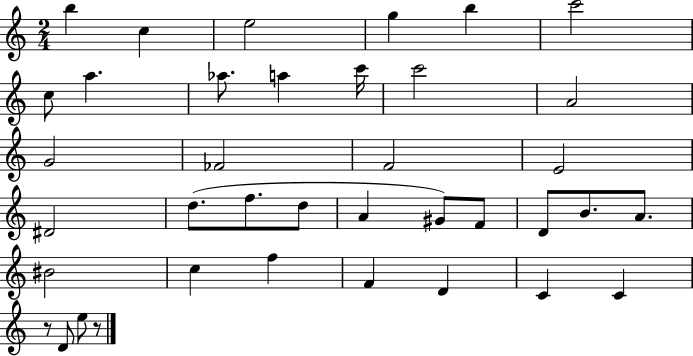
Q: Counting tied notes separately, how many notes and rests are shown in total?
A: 38